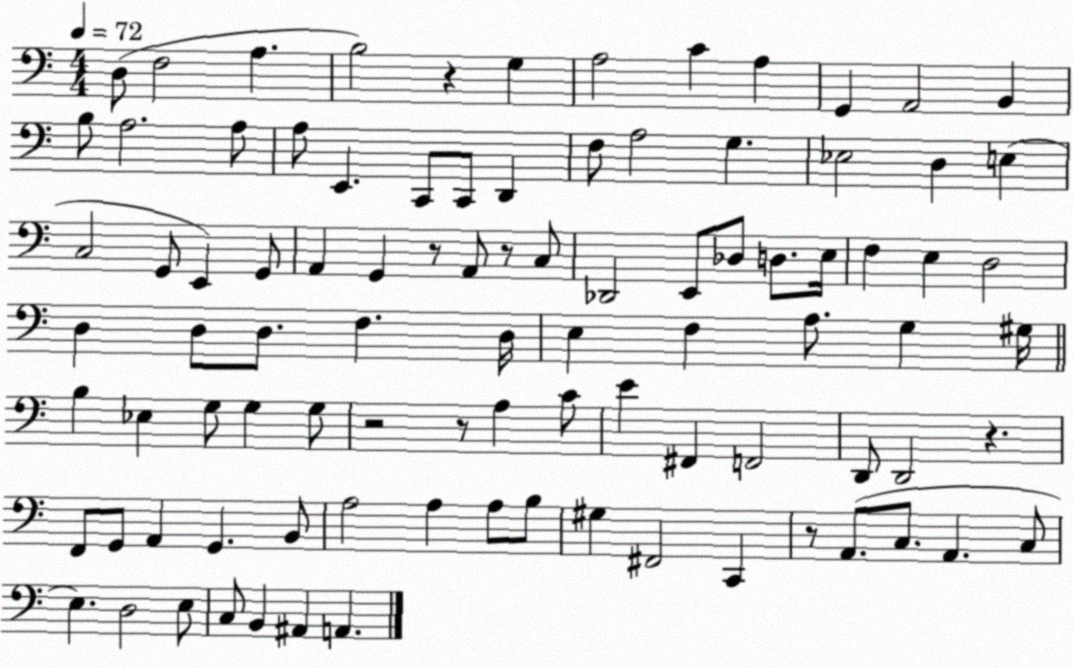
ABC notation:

X:1
T:
M:4/4
L:1/8
Q:1/4=72
K:C clef=bass
(D, F,4 A,3 | B,4) z2 G,2 | A,4 C2 A,2 | G,,2 A,,4 B,,2 |
B, A,6 A, | A, E,,3 C,, C,, D,,2 | F, A,4 G,3 | _E,4 D,2 (=E,2 |
C,4 G,, E,,2) G,, | A,,2 G,,2 z A,, z C, | _D,,4 E,, _D, =D,3/2 E,/2 | F,2 E,2 D,4 |
D,2 D, D,3/2 F,3 D,/2 | E,2 F,2 A,3/2 G,2 ^G,/2 ||
K:C clef=bass
B,2 _E,2 G, G,2 G, | z4 z A,2 C | E2 ^F,,2 =F,,4 | D,, D,,4 z3 |
F,, G,, A,,2 G,,3 B,, | A,4 A,2 A, B, | ^G,2 ^F,,4 C,,2 | z (A,,3/2 C,3/2 A,,3 C, |
E,3) D,4 E, | C, B,,2 ^A,,2 =A,,3 |]